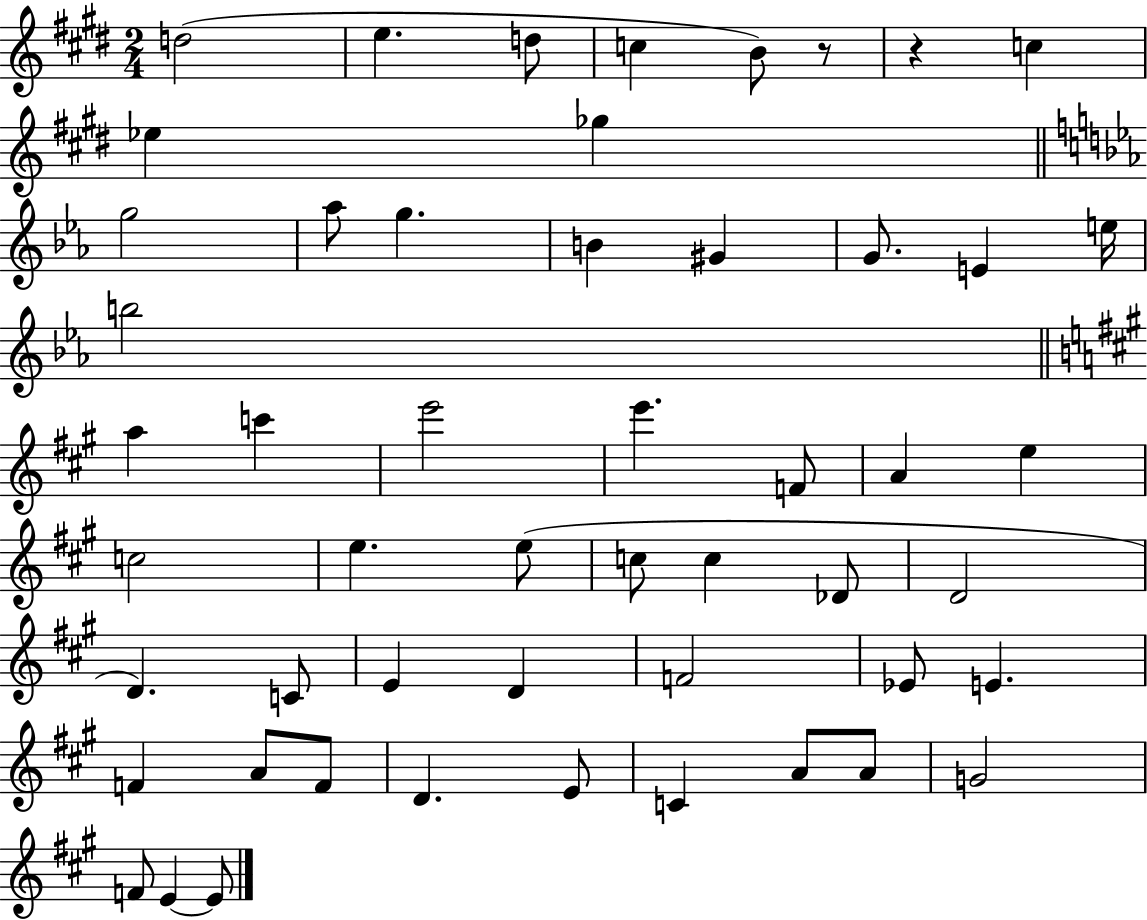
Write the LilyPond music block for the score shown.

{
  \clef treble
  \numericTimeSignature
  \time 2/4
  \key e \major
  d''2( | e''4. d''8 | c''4 b'8) r8 | r4 c''4 | \break ees''4 ges''4 | \bar "||" \break \key ees \major g''2 | aes''8 g''4. | b'4 gis'4 | g'8. e'4 e''16 | \break b''2 | \bar "||" \break \key a \major a''4 c'''4 | e'''2 | e'''4. f'8 | a'4 e''4 | \break c''2 | e''4. e''8( | c''8 c''4 des'8 | d'2 | \break d'4.) c'8 | e'4 d'4 | f'2 | ees'8 e'4. | \break f'4 a'8 f'8 | d'4. e'8 | c'4 a'8 a'8 | g'2 | \break f'8 e'4~ e'8 | \bar "|."
}